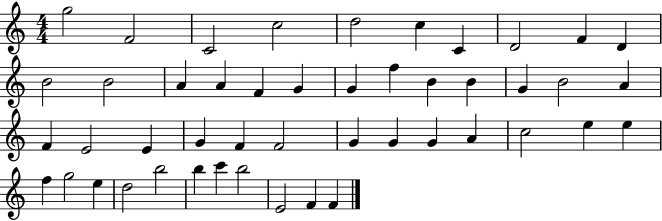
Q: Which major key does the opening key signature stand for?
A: C major